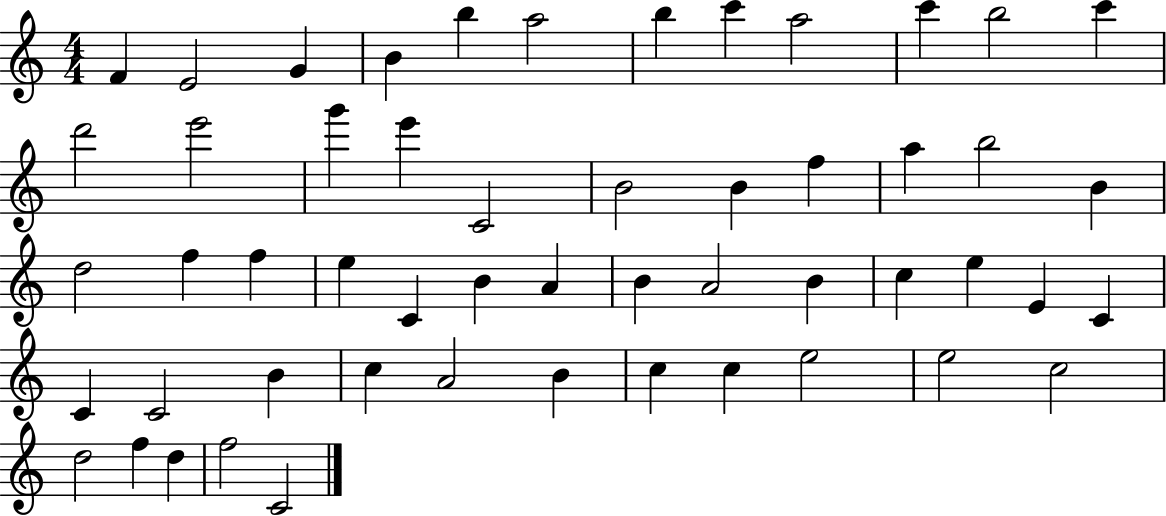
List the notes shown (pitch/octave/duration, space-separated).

F4/q E4/h G4/q B4/q B5/q A5/h B5/q C6/q A5/h C6/q B5/h C6/q D6/h E6/h G6/q E6/q C4/h B4/h B4/q F5/q A5/q B5/h B4/q D5/h F5/q F5/q E5/q C4/q B4/q A4/q B4/q A4/h B4/q C5/q E5/q E4/q C4/q C4/q C4/h B4/q C5/q A4/h B4/q C5/q C5/q E5/h E5/h C5/h D5/h F5/q D5/q F5/h C4/h